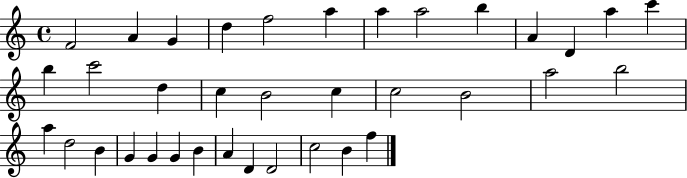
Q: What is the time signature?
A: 4/4